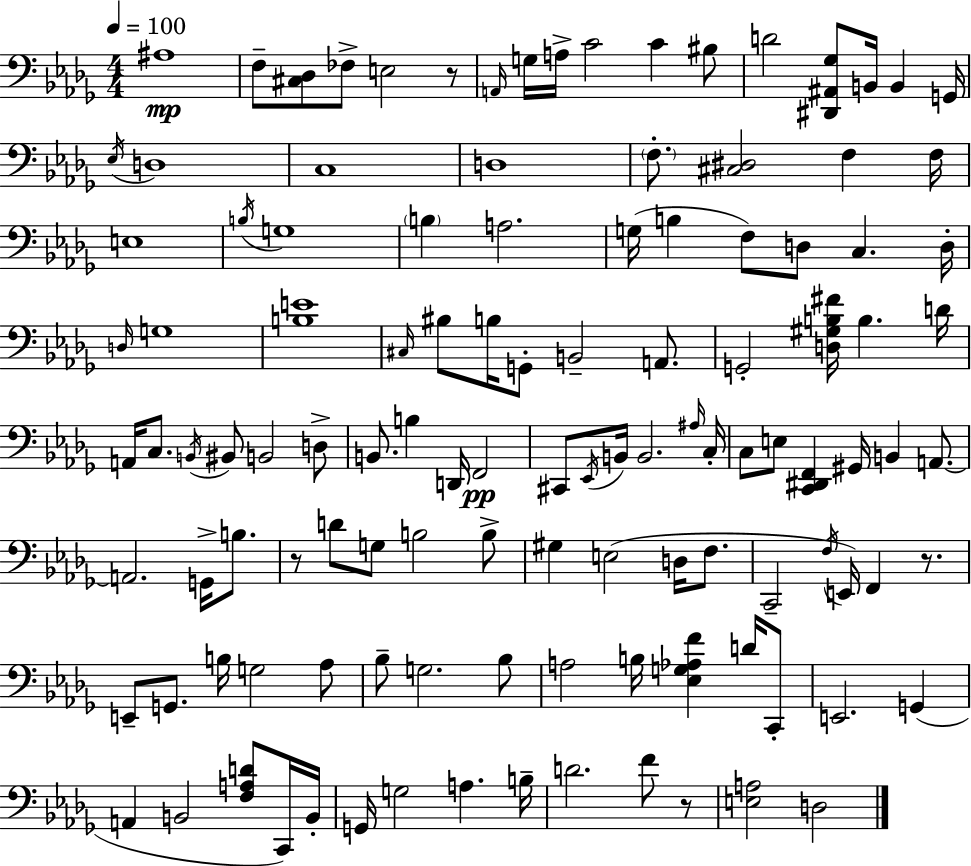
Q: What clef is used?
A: bass